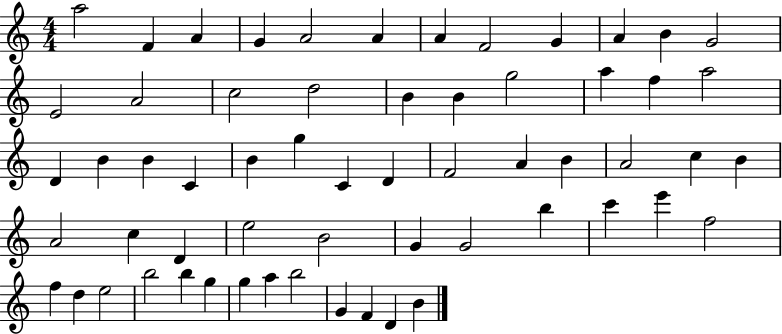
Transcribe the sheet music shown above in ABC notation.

X:1
T:
M:4/4
L:1/8
K:C
a4 F2 A2 | G2 A4 A2 | A2 F4 G2 | A2 B2 G4 |
E4 A4 | c4 d4 | B2 B2 g4 | a2 f2 a4 |
D2 B2 B2 C2 | B2 g2 C2 D2 | F4 A2 B2 | A4 c2 B2 |
A4 c2 D2 | e4 B4 | G2 G4 b2 | c'2 e'2 f4 |
f2 d2 e4 | b4 b2 g2 | g2 a2 b4 | G2 F2 D2 B2 |]